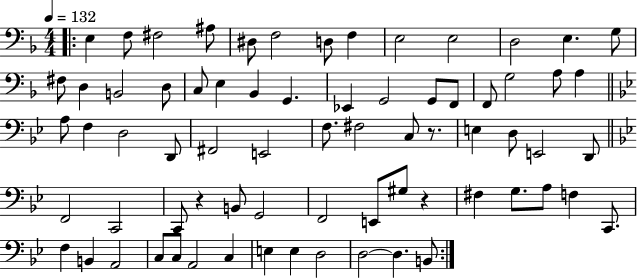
{
  \clef bass
  \numericTimeSignature
  \time 4/4
  \key f \major
  \tempo 4 = 132
  \repeat volta 2 { \bar ".|:" e4 f8 fis2 ais8 | dis8 f2 d8 f4 | e2 e2 | d2 e4. g8 | \break fis8 d4 b,2 d8 | c8 e4 bes,4 g,4. | ees,4 g,2 g,8 f,8 | f,8 g2 a8 a4 | \break \bar "||" \break \key bes \major a8 f4 d2 d,8 | fis,2 e,2 | f8. fis2 c8 r8. | e4 d8 e,2 d,8 | \break \bar "||" \break \key g \minor f,2 c,2 | c,8 r4 b,8 g,2 | f,2 e,8 gis8 r4 | fis4 g8. a8 f4 c,8. | \break f4 b,4 a,2 | c8 c8 a,2 c4 | e4 e4 d2 | d2~ d4. b,8 | \break }
}